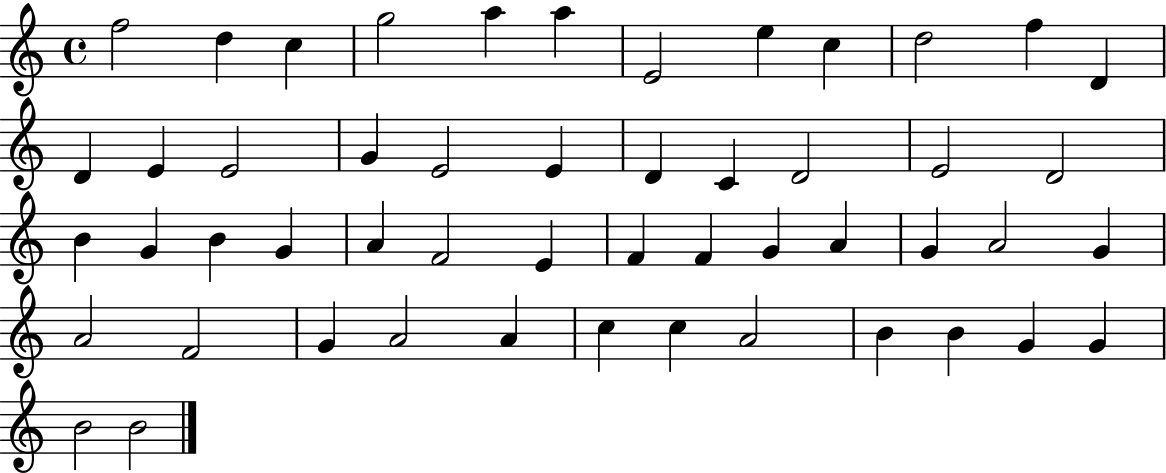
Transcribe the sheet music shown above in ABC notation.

X:1
T:
M:C
L:1/8
K:C
f4 d2 c2 | g4 a2 a2 | E4 e2 c2 | d4 f2 D2 |
D2 E2 E4 | G2 E4 E2 | D2 C2 D4 | E4 D4 |
B2 G2 B2 G2 | A2 F4 E2 | F2 F2 G2 A2 | G2 A4 G2 |
A4 F4 | G2 A4 A2 | c2 c2 A4 | B2 B2 G2 G2 |
B4 B4 |]